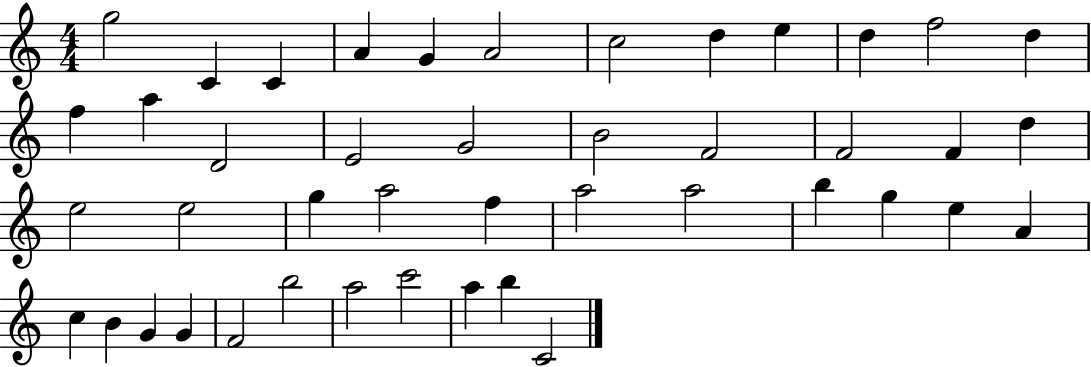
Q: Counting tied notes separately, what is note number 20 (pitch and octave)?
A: F4